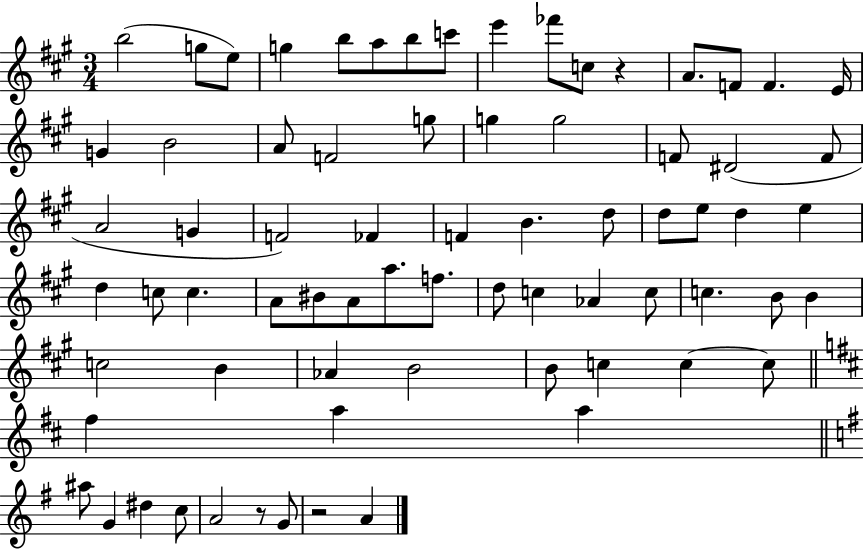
B5/h G5/e E5/e G5/q B5/e A5/e B5/e C6/e E6/q Fb6/e C5/e R/q A4/e. F4/e F4/q. E4/s G4/q B4/h A4/e F4/h G5/e G5/q G5/h F4/e D#4/h F4/e A4/h G4/q F4/h Fb4/q F4/q B4/q. D5/e D5/e E5/e D5/q E5/q D5/q C5/e C5/q. A4/e B#4/e A4/e A5/e. F5/e. D5/e C5/q Ab4/q C5/e C5/q. B4/e B4/q C5/h B4/q Ab4/q B4/h B4/e C5/q C5/q C5/e F#5/q A5/q A5/q A#5/e G4/q D#5/q C5/e A4/h R/e G4/e R/h A4/q